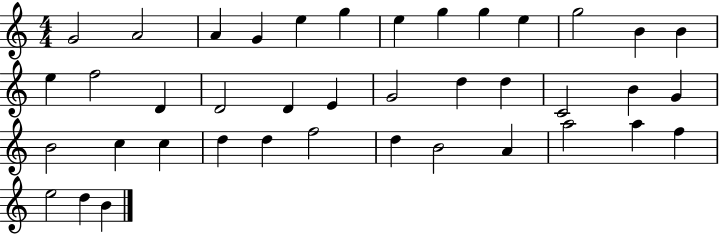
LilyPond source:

{
  \clef treble
  \numericTimeSignature
  \time 4/4
  \key c \major
  g'2 a'2 | a'4 g'4 e''4 g''4 | e''4 g''4 g''4 e''4 | g''2 b'4 b'4 | \break e''4 f''2 d'4 | d'2 d'4 e'4 | g'2 d''4 d''4 | c'2 b'4 g'4 | \break b'2 c''4 c''4 | d''4 d''4 f''2 | d''4 b'2 a'4 | a''2 a''4 f''4 | \break e''2 d''4 b'4 | \bar "|."
}